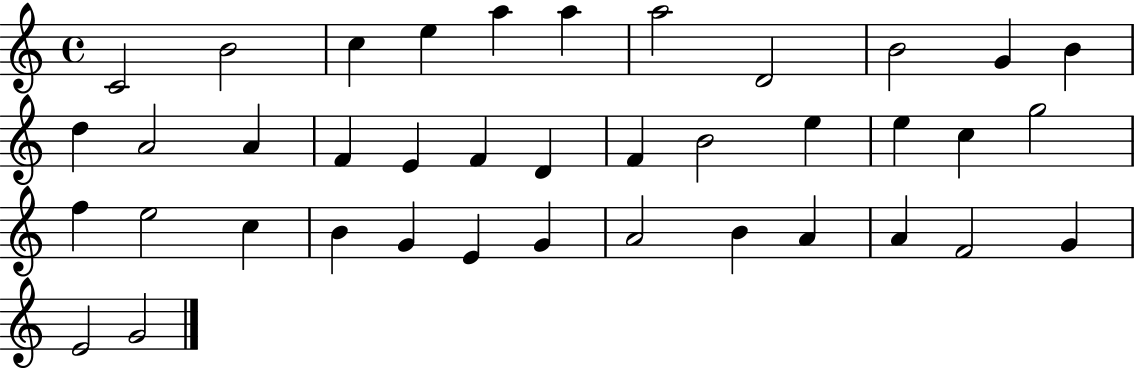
{
  \clef treble
  \time 4/4
  \defaultTimeSignature
  \key c \major
  c'2 b'2 | c''4 e''4 a''4 a''4 | a''2 d'2 | b'2 g'4 b'4 | \break d''4 a'2 a'4 | f'4 e'4 f'4 d'4 | f'4 b'2 e''4 | e''4 c''4 g''2 | \break f''4 e''2 c''4 | b'4 g'4 e'4 g'4 | a'2 b'4 a'4 | a'4 f'2 g'4 | \break e'2 g'2 | \bar "|."
}